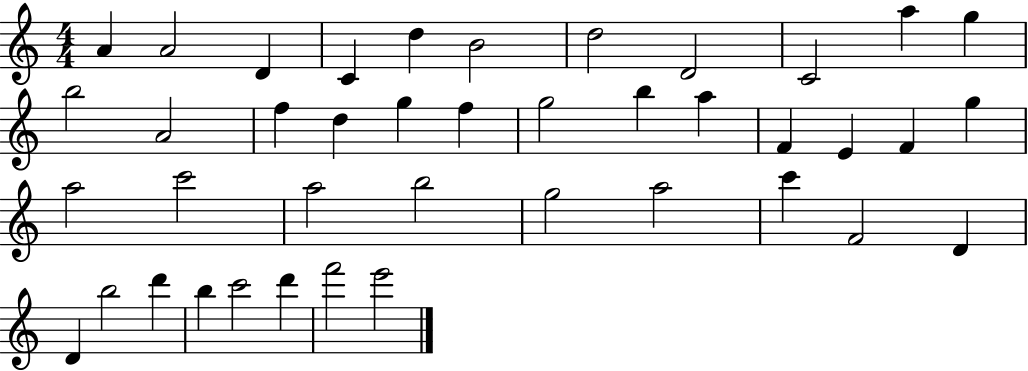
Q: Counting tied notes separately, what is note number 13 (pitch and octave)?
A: A4